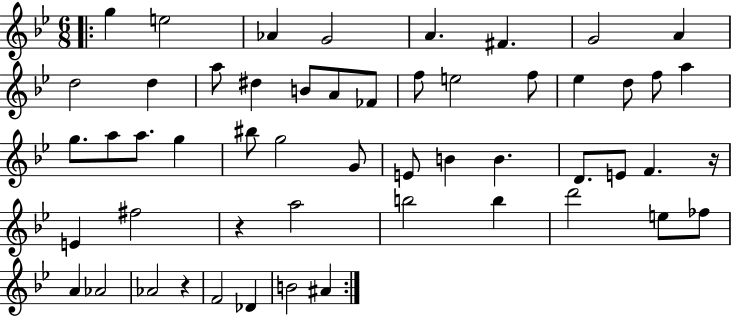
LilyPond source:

{
  \clef treble
  \numericTimeSignature
  \time 6/8
  \key bes \major
  \repeat volta 2 { \bar ".|:" g''4 e''2 | aes'4 g'2 | a'4. fis'4. | g'2 a'4 | \break d''2 d''4 | a''8 dis''4 b'8 a'8 fes'8 | f''8 e''2 f''8 | ees''4 d''8 f''8 a''4 | \break g''8. a''8 a''8. g''4 | bis''8 g''2 g'8 | e'8 b'4 b'4. | d'8. e'8 f'4. r16 | \break e'4 fis''2 | r4 a''2 | b''2 b''4 | d'''2 e''8 fes''8 | \break a'4 aes'2 | aes'2 r4 | f'2 des'4 | b'2 ais'4 | \break }
}